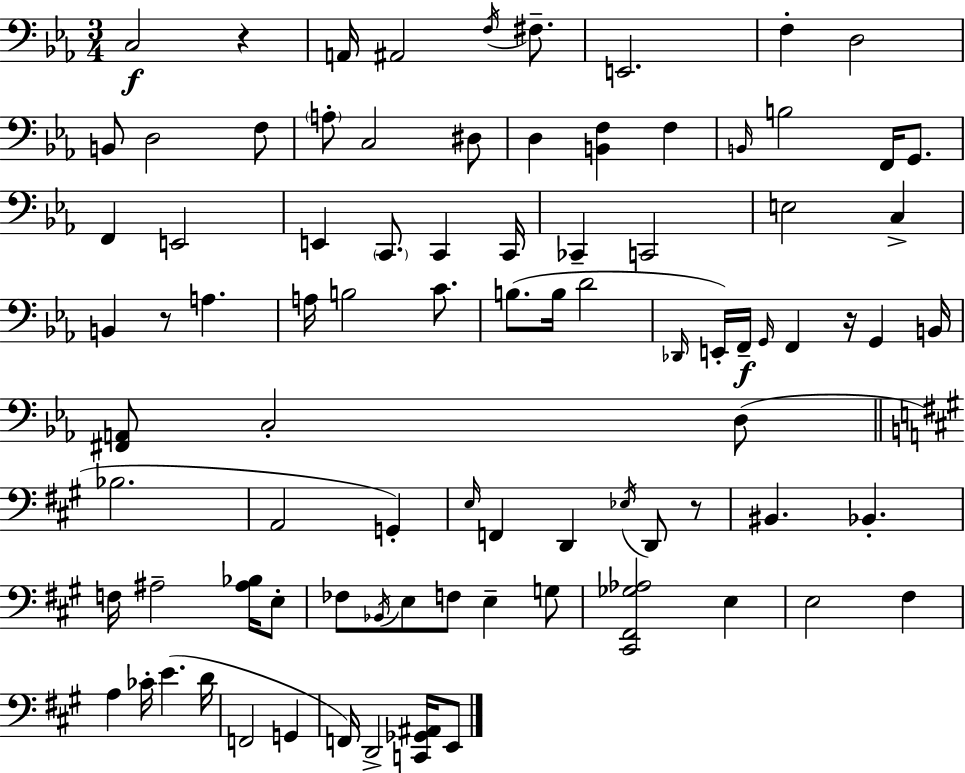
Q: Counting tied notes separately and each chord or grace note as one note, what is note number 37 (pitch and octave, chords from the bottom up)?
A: B3